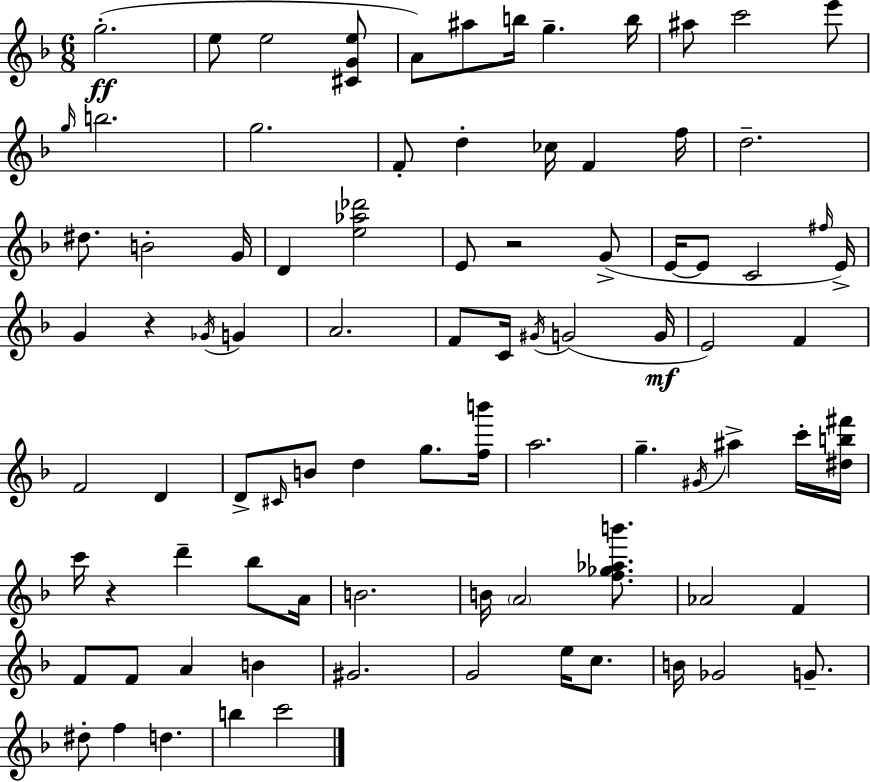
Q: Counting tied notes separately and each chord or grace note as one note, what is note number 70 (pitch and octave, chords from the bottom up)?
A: F4